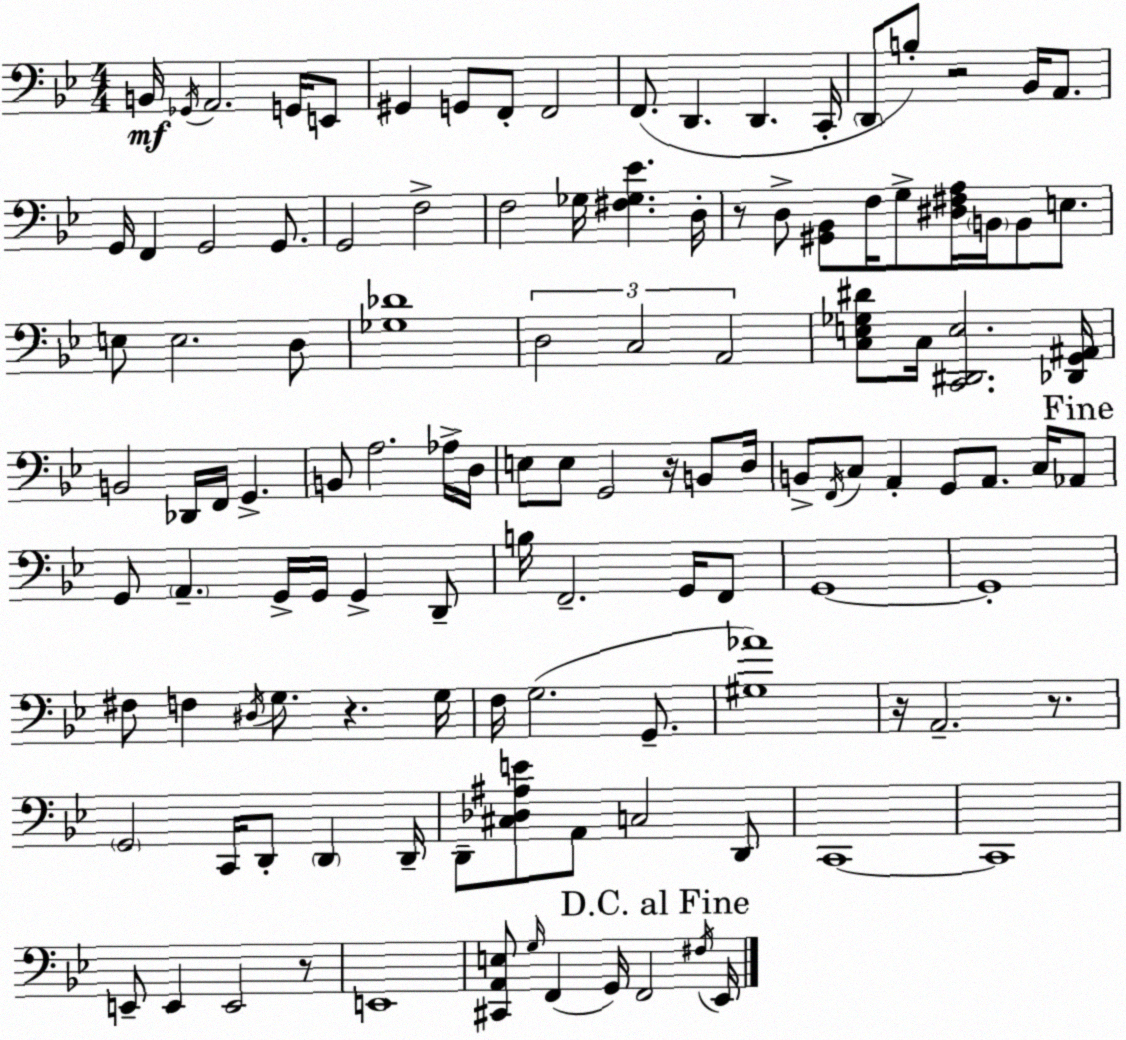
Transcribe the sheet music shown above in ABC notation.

X:1
T:
M:4/4
L:1/8
K:Gm clef=bass
!mf!=B,,/2 {/_G,,/2} A,,6 =G,,/2 =E,, | ^G,,2 =G,, .F,, F,,4 | (F,,3/2 D,,3 D,,3 .C,,/2 | D,, .=B,) z4 _B,,/2 A,,3/2 |
G,,/2 F,,2 G,,4 G,,3/2 | G,,4 !accent!F,4 | F,4 _G,/2 [^F,_G,E]3 .D,/2 | z !accent!D, [^G,,B,,] F,/2 !accent!=G, [^D,^F,A,]/2 =B,,/2 =B,, =E,3/2 |
=E, =E,6 D, | [_G,_D]8 | (3D,4 C,4 A,,4 | [C,=E,_G,^D] C,/2 [C,,^D,,=E,]6 [_D,,=G,,^A,,]/2 |
=B,,4 _D,,/2 F,,/2 !accent!G,,3 | =B,, A,6 !accent!_A,/2 D,/2 | =E, =E, G,,4 z/2 =B,, D,/2 | !accent!=B,, {/F,,/2} C, .A,,2 G,, A,,3/2 C,/2 _A,, "^Fine"|
G,, !tenuto!A,,3 !accent!G,,/2 G,,/2 !accent!G,,2 !tenuto!D,, | =B,/2 !tenuto!F,,6 G,,/2 F,, | G,,8- | .G,,8 |
^F, =F,2 {/^D,/2} G,3/2 z3 G,/2 | F,/2 (G,6 !tenuto!G,,3/2 | [^G,_A]8) | z/2 !tenuto!A,,6 z3/2 |
G,,4 C,,/2 .D,, D,,2 !tenuto!D,,/2 | !tenuto!D,, [^C,_D,^A,=E] =A,, =C,4 =D,, | C,,8- | C,,8 |
!tenuto!=E,, =E,,2 =E,,4 z | =E,,8 | [^C,,A,,=E,] {G,/2} (F,,2 G,,/2) F,,4 {/^F,/2} _E,,/2 "^D.C. al Fine"|]